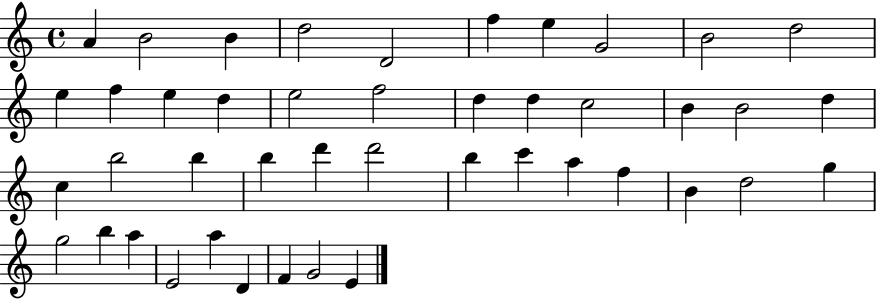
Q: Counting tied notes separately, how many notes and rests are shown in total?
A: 44